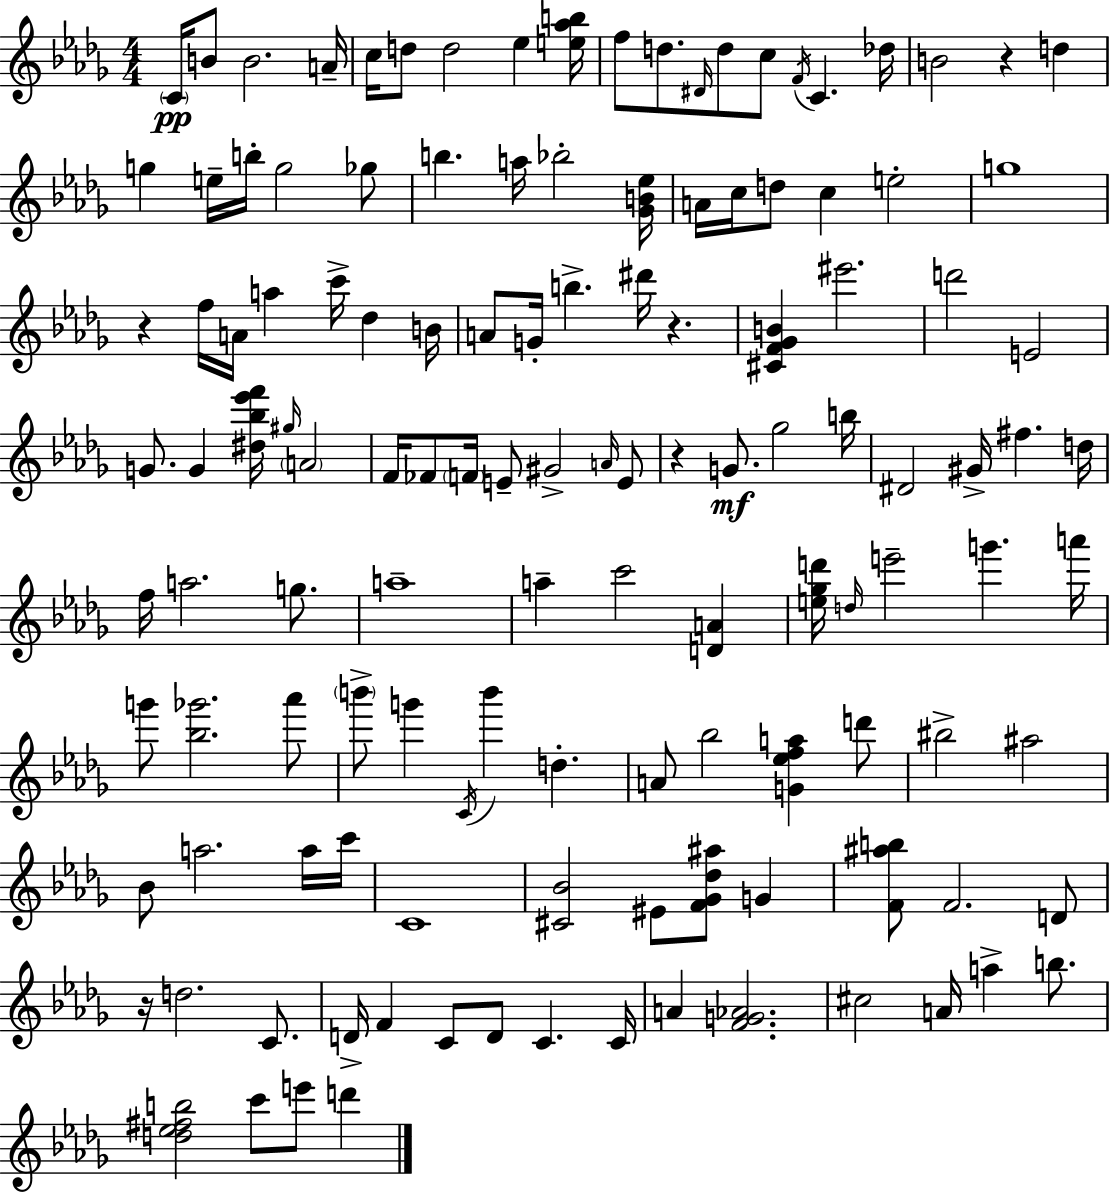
X:1
T:
M:4/4
L:1/8
K:Bbm
!pp!C/2 =B =B6 !tenuto!=A/2 | c/2 =d =d4 e2 [=ea=b]/2 | f =d3/2 {^D/2} =d c {/F/2} C3 _d/2 | =B4 z2 =d2 |
=g2 !tenuto!=e/2 .=b/2 =g4 _g | =b3 =a/2 ._b4 [G=Be]/2 | =A/2 c/2 =d c2 .=e4 | =g8 |
z2 f/2 =A/2 =a2 !accent!c'/2 d2 =B/2 | =A .=G/2 !accent!=b3 ^d'/2 z3 | [^CFG=B]2 ^e'6 | =d'4 =E4 |
=G3/2 =G2 [^dbe'f']/2 {^g/2} =A4 | F/2 _F =F/2 !tenuto!=E !accent!^G4 {=A/2} =E | z2 !mf!=G3/2 _g4 =b/2 | ^D4 !accent!^G/2 ^f3 =d/2 |
f/2 =a6 =g3/2 | !tenuto!=a8 | !tenuto!=a2 c'4 [=D=A]2 | [=eg=d']/2 {=d/2} !tenuto!=e'4 =g'3 =a'/2 |
=g' [b_g']6 a' | !accent!=b' =g'2 {/C/2} =b'2 .=d3 | =A b4 [=Gef=a]2 =d' | !accent!^b4 ^a4 |
B =a6 =a/2 c'/2 | C8 | [^CB]4 ^E [FGd^a] =G2 | [F^a=b] F6 =D |
z/2 =d6 C3/2 | !accent!=D/2 F2 C =D C3 C/2 | =A2 [F=G_A]6 | ^c4 =A/2 !accent!=a2 =b3/2 |
[=de^f=b]4 c' =e' =d'2 |]